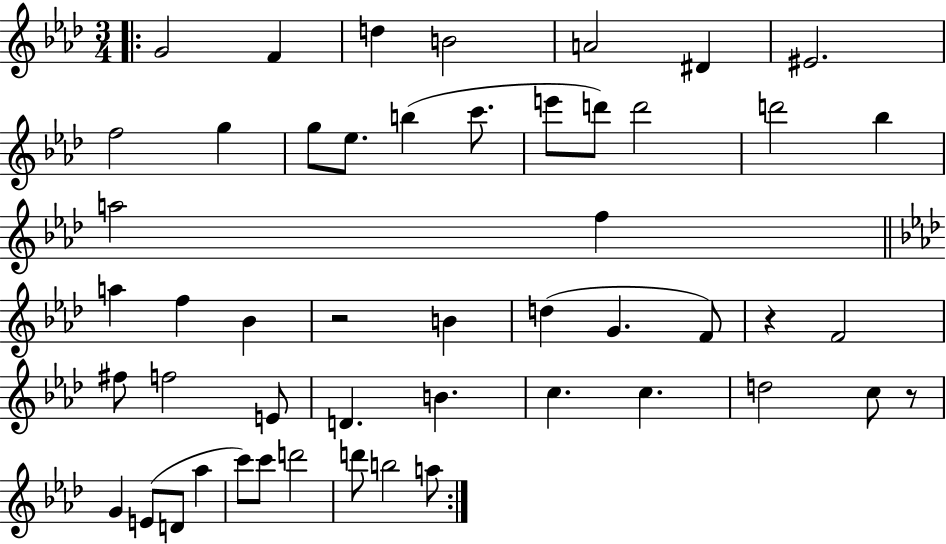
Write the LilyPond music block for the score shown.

{
  \clef treble
  \numericTimeSignature
  \time 3/4
  \key aes \major
  \repeat volta 2 { \bar ".|:" g'2 f'4 | d''4 b'2 | a'2 dis'4 | eis'2. | \break f''2 g''4 | g''8 ees''8. b''4( c'''8. | e'''8 d'''8) d'''2 | d'''2 bes''4 | \break a''2 f''4 | \bar "||" \break \key aes \major a''4 f''4 bes'4 | r2 b'4 | d''4( g'4. f'8) | r4 f'2 | \break fis''8 f''2 e'8 | d'4. b'4. | c''4. c''4. | d''2 c''8 r8 | \break g'4 e'8( d'8 aes''4 | c'''8) c'''8 d'''2 | d'''8 b''2 a''8 | }
}